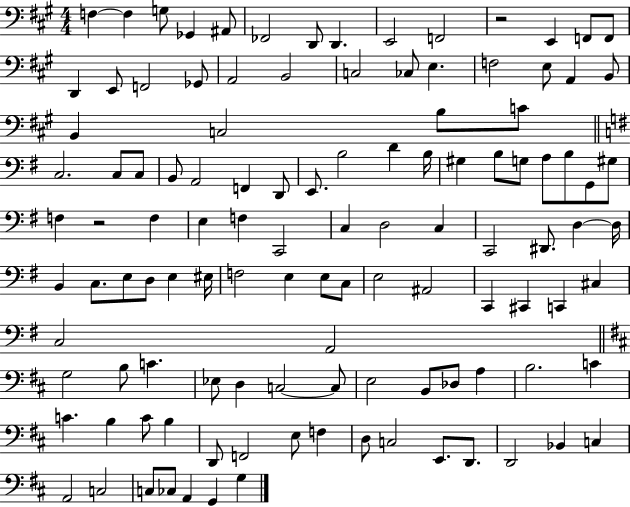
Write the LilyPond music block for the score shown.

{
  \clef bass
  \numericTimeSignature
  \time 4/4
  \key a \major
  f4~ f4 g8 ges,4 ais,8 | fes,2 d,8 d,4. | e,2 f,2 | r2 e,4 f,8 f,8 | \break d,4 e,8 f,2 ges,8 | a,2 b,2 | c2 ces8 e4. | f2 e8 a,4 b,8 | \break b,4 c2 b8 c'8 | \bar "||" \break \key g \major c2. c8 c8 | b,8 a,2 f,4 d,8 | e,8. b2 d'4 b16 | gis4 b8 g8 a8 b8 g,8 gis8 | \break f4 r2 f4 | e4 f4 c,2 | c4 d2 c4 | c,2 dis,8. d4~ d16 | \break b,4 c8. e8 d8 e4 eis16 | f2 e4 e8 c8 | e2 ais,2 | c,4 cis,4 c,4 cis4 | \break c2 a,2 | \bar "||" \break \key b \minor g2 b8 c'4. | ees8 d4 c2~ c8 | e2 b,8 des8 a4 | b2. c'4 | \break c'4. b4 c'8 b4 | d,8 f,2 e8 f4 | d8 c2 e,8. d,8. | d,2 bes,4 c4 | \break a,2 c2 | c8 ces8 a,4 g,4 g4 | \bar "|."
}